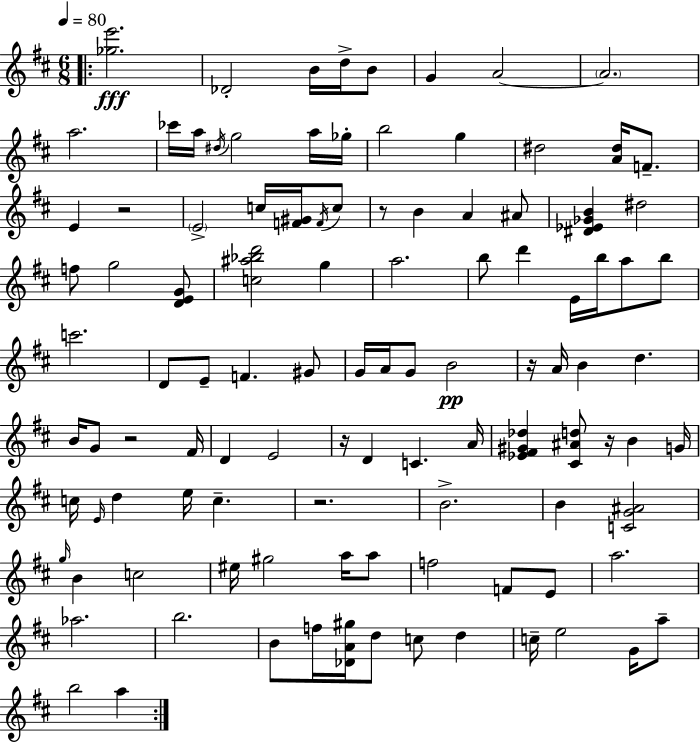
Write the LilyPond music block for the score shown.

{
  \clef treble
  \numericTimeSignature
  \time 6/8
  \key d \major
  \tempo 4 = 80
  \repeat volta 2 { \bar ".|:" <ges'' e'''>2.\fff | des'2-. b'16 d''16-> b'8 | g'4 a'2~ | \parenthesize a'2. | \break a''2. | ces'''16 a''16 \acciaccatura { dis''16 } g''2 a''16 ges''16-. | b''2 g''4 | dis''2 <a' dis''>16 f'8.-- | \break e'4 r2 | \parenthesize e'2-> c''16 <f' gis'>16 \acciaccatura { f'16 } c''8 | r8 b'4 a'4 ais'8 | <dis' ees' ges' b'>4 dis''2 | \break f''8 g''2 <d' e' g'>8 | <c'' ais'' bes'' d'''>2 g''4 | a''2. | b''8 d'''4 e'16 b''16 a''8 b''8 | \break c'''2. | d'8 e'8-- f'4. gis'8 | g'16 a'16 g'8 b'2\pp | r16 a'16 b'4 d''4. | \break b'16 g'8 r2 fis'16 | d'4 e'2 | r16 d'4 c'4. a'16 | <ees' fis' gis' des''>4 <cis' ais' d''>8 r16 b'4 g'16 | \break c''16 \grace { e'16 } d''4 e''16 c''4.-- | r2. | b'2.-> | b'4 <c' g' ais'>2 | \break \grace { g''16 } b'4 c''2 | eis''16 gis''2 a''16 a''8 | f''2 f'8 e'8 | a''2. | \break aes''2. | b''2. | b'8 f''16 <des' a' gis''>16 d''8 c''8 d''4 | c''16-- e''2 g'16 a''8-- | \break b''2 a''4 | }
}